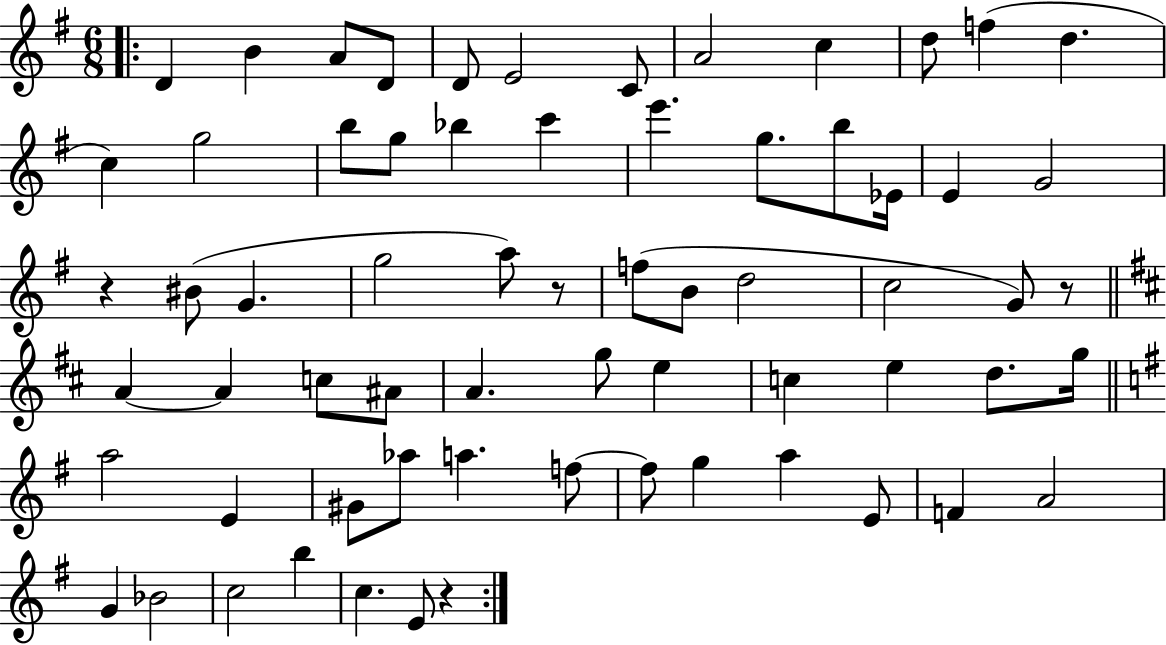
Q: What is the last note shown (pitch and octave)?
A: E4